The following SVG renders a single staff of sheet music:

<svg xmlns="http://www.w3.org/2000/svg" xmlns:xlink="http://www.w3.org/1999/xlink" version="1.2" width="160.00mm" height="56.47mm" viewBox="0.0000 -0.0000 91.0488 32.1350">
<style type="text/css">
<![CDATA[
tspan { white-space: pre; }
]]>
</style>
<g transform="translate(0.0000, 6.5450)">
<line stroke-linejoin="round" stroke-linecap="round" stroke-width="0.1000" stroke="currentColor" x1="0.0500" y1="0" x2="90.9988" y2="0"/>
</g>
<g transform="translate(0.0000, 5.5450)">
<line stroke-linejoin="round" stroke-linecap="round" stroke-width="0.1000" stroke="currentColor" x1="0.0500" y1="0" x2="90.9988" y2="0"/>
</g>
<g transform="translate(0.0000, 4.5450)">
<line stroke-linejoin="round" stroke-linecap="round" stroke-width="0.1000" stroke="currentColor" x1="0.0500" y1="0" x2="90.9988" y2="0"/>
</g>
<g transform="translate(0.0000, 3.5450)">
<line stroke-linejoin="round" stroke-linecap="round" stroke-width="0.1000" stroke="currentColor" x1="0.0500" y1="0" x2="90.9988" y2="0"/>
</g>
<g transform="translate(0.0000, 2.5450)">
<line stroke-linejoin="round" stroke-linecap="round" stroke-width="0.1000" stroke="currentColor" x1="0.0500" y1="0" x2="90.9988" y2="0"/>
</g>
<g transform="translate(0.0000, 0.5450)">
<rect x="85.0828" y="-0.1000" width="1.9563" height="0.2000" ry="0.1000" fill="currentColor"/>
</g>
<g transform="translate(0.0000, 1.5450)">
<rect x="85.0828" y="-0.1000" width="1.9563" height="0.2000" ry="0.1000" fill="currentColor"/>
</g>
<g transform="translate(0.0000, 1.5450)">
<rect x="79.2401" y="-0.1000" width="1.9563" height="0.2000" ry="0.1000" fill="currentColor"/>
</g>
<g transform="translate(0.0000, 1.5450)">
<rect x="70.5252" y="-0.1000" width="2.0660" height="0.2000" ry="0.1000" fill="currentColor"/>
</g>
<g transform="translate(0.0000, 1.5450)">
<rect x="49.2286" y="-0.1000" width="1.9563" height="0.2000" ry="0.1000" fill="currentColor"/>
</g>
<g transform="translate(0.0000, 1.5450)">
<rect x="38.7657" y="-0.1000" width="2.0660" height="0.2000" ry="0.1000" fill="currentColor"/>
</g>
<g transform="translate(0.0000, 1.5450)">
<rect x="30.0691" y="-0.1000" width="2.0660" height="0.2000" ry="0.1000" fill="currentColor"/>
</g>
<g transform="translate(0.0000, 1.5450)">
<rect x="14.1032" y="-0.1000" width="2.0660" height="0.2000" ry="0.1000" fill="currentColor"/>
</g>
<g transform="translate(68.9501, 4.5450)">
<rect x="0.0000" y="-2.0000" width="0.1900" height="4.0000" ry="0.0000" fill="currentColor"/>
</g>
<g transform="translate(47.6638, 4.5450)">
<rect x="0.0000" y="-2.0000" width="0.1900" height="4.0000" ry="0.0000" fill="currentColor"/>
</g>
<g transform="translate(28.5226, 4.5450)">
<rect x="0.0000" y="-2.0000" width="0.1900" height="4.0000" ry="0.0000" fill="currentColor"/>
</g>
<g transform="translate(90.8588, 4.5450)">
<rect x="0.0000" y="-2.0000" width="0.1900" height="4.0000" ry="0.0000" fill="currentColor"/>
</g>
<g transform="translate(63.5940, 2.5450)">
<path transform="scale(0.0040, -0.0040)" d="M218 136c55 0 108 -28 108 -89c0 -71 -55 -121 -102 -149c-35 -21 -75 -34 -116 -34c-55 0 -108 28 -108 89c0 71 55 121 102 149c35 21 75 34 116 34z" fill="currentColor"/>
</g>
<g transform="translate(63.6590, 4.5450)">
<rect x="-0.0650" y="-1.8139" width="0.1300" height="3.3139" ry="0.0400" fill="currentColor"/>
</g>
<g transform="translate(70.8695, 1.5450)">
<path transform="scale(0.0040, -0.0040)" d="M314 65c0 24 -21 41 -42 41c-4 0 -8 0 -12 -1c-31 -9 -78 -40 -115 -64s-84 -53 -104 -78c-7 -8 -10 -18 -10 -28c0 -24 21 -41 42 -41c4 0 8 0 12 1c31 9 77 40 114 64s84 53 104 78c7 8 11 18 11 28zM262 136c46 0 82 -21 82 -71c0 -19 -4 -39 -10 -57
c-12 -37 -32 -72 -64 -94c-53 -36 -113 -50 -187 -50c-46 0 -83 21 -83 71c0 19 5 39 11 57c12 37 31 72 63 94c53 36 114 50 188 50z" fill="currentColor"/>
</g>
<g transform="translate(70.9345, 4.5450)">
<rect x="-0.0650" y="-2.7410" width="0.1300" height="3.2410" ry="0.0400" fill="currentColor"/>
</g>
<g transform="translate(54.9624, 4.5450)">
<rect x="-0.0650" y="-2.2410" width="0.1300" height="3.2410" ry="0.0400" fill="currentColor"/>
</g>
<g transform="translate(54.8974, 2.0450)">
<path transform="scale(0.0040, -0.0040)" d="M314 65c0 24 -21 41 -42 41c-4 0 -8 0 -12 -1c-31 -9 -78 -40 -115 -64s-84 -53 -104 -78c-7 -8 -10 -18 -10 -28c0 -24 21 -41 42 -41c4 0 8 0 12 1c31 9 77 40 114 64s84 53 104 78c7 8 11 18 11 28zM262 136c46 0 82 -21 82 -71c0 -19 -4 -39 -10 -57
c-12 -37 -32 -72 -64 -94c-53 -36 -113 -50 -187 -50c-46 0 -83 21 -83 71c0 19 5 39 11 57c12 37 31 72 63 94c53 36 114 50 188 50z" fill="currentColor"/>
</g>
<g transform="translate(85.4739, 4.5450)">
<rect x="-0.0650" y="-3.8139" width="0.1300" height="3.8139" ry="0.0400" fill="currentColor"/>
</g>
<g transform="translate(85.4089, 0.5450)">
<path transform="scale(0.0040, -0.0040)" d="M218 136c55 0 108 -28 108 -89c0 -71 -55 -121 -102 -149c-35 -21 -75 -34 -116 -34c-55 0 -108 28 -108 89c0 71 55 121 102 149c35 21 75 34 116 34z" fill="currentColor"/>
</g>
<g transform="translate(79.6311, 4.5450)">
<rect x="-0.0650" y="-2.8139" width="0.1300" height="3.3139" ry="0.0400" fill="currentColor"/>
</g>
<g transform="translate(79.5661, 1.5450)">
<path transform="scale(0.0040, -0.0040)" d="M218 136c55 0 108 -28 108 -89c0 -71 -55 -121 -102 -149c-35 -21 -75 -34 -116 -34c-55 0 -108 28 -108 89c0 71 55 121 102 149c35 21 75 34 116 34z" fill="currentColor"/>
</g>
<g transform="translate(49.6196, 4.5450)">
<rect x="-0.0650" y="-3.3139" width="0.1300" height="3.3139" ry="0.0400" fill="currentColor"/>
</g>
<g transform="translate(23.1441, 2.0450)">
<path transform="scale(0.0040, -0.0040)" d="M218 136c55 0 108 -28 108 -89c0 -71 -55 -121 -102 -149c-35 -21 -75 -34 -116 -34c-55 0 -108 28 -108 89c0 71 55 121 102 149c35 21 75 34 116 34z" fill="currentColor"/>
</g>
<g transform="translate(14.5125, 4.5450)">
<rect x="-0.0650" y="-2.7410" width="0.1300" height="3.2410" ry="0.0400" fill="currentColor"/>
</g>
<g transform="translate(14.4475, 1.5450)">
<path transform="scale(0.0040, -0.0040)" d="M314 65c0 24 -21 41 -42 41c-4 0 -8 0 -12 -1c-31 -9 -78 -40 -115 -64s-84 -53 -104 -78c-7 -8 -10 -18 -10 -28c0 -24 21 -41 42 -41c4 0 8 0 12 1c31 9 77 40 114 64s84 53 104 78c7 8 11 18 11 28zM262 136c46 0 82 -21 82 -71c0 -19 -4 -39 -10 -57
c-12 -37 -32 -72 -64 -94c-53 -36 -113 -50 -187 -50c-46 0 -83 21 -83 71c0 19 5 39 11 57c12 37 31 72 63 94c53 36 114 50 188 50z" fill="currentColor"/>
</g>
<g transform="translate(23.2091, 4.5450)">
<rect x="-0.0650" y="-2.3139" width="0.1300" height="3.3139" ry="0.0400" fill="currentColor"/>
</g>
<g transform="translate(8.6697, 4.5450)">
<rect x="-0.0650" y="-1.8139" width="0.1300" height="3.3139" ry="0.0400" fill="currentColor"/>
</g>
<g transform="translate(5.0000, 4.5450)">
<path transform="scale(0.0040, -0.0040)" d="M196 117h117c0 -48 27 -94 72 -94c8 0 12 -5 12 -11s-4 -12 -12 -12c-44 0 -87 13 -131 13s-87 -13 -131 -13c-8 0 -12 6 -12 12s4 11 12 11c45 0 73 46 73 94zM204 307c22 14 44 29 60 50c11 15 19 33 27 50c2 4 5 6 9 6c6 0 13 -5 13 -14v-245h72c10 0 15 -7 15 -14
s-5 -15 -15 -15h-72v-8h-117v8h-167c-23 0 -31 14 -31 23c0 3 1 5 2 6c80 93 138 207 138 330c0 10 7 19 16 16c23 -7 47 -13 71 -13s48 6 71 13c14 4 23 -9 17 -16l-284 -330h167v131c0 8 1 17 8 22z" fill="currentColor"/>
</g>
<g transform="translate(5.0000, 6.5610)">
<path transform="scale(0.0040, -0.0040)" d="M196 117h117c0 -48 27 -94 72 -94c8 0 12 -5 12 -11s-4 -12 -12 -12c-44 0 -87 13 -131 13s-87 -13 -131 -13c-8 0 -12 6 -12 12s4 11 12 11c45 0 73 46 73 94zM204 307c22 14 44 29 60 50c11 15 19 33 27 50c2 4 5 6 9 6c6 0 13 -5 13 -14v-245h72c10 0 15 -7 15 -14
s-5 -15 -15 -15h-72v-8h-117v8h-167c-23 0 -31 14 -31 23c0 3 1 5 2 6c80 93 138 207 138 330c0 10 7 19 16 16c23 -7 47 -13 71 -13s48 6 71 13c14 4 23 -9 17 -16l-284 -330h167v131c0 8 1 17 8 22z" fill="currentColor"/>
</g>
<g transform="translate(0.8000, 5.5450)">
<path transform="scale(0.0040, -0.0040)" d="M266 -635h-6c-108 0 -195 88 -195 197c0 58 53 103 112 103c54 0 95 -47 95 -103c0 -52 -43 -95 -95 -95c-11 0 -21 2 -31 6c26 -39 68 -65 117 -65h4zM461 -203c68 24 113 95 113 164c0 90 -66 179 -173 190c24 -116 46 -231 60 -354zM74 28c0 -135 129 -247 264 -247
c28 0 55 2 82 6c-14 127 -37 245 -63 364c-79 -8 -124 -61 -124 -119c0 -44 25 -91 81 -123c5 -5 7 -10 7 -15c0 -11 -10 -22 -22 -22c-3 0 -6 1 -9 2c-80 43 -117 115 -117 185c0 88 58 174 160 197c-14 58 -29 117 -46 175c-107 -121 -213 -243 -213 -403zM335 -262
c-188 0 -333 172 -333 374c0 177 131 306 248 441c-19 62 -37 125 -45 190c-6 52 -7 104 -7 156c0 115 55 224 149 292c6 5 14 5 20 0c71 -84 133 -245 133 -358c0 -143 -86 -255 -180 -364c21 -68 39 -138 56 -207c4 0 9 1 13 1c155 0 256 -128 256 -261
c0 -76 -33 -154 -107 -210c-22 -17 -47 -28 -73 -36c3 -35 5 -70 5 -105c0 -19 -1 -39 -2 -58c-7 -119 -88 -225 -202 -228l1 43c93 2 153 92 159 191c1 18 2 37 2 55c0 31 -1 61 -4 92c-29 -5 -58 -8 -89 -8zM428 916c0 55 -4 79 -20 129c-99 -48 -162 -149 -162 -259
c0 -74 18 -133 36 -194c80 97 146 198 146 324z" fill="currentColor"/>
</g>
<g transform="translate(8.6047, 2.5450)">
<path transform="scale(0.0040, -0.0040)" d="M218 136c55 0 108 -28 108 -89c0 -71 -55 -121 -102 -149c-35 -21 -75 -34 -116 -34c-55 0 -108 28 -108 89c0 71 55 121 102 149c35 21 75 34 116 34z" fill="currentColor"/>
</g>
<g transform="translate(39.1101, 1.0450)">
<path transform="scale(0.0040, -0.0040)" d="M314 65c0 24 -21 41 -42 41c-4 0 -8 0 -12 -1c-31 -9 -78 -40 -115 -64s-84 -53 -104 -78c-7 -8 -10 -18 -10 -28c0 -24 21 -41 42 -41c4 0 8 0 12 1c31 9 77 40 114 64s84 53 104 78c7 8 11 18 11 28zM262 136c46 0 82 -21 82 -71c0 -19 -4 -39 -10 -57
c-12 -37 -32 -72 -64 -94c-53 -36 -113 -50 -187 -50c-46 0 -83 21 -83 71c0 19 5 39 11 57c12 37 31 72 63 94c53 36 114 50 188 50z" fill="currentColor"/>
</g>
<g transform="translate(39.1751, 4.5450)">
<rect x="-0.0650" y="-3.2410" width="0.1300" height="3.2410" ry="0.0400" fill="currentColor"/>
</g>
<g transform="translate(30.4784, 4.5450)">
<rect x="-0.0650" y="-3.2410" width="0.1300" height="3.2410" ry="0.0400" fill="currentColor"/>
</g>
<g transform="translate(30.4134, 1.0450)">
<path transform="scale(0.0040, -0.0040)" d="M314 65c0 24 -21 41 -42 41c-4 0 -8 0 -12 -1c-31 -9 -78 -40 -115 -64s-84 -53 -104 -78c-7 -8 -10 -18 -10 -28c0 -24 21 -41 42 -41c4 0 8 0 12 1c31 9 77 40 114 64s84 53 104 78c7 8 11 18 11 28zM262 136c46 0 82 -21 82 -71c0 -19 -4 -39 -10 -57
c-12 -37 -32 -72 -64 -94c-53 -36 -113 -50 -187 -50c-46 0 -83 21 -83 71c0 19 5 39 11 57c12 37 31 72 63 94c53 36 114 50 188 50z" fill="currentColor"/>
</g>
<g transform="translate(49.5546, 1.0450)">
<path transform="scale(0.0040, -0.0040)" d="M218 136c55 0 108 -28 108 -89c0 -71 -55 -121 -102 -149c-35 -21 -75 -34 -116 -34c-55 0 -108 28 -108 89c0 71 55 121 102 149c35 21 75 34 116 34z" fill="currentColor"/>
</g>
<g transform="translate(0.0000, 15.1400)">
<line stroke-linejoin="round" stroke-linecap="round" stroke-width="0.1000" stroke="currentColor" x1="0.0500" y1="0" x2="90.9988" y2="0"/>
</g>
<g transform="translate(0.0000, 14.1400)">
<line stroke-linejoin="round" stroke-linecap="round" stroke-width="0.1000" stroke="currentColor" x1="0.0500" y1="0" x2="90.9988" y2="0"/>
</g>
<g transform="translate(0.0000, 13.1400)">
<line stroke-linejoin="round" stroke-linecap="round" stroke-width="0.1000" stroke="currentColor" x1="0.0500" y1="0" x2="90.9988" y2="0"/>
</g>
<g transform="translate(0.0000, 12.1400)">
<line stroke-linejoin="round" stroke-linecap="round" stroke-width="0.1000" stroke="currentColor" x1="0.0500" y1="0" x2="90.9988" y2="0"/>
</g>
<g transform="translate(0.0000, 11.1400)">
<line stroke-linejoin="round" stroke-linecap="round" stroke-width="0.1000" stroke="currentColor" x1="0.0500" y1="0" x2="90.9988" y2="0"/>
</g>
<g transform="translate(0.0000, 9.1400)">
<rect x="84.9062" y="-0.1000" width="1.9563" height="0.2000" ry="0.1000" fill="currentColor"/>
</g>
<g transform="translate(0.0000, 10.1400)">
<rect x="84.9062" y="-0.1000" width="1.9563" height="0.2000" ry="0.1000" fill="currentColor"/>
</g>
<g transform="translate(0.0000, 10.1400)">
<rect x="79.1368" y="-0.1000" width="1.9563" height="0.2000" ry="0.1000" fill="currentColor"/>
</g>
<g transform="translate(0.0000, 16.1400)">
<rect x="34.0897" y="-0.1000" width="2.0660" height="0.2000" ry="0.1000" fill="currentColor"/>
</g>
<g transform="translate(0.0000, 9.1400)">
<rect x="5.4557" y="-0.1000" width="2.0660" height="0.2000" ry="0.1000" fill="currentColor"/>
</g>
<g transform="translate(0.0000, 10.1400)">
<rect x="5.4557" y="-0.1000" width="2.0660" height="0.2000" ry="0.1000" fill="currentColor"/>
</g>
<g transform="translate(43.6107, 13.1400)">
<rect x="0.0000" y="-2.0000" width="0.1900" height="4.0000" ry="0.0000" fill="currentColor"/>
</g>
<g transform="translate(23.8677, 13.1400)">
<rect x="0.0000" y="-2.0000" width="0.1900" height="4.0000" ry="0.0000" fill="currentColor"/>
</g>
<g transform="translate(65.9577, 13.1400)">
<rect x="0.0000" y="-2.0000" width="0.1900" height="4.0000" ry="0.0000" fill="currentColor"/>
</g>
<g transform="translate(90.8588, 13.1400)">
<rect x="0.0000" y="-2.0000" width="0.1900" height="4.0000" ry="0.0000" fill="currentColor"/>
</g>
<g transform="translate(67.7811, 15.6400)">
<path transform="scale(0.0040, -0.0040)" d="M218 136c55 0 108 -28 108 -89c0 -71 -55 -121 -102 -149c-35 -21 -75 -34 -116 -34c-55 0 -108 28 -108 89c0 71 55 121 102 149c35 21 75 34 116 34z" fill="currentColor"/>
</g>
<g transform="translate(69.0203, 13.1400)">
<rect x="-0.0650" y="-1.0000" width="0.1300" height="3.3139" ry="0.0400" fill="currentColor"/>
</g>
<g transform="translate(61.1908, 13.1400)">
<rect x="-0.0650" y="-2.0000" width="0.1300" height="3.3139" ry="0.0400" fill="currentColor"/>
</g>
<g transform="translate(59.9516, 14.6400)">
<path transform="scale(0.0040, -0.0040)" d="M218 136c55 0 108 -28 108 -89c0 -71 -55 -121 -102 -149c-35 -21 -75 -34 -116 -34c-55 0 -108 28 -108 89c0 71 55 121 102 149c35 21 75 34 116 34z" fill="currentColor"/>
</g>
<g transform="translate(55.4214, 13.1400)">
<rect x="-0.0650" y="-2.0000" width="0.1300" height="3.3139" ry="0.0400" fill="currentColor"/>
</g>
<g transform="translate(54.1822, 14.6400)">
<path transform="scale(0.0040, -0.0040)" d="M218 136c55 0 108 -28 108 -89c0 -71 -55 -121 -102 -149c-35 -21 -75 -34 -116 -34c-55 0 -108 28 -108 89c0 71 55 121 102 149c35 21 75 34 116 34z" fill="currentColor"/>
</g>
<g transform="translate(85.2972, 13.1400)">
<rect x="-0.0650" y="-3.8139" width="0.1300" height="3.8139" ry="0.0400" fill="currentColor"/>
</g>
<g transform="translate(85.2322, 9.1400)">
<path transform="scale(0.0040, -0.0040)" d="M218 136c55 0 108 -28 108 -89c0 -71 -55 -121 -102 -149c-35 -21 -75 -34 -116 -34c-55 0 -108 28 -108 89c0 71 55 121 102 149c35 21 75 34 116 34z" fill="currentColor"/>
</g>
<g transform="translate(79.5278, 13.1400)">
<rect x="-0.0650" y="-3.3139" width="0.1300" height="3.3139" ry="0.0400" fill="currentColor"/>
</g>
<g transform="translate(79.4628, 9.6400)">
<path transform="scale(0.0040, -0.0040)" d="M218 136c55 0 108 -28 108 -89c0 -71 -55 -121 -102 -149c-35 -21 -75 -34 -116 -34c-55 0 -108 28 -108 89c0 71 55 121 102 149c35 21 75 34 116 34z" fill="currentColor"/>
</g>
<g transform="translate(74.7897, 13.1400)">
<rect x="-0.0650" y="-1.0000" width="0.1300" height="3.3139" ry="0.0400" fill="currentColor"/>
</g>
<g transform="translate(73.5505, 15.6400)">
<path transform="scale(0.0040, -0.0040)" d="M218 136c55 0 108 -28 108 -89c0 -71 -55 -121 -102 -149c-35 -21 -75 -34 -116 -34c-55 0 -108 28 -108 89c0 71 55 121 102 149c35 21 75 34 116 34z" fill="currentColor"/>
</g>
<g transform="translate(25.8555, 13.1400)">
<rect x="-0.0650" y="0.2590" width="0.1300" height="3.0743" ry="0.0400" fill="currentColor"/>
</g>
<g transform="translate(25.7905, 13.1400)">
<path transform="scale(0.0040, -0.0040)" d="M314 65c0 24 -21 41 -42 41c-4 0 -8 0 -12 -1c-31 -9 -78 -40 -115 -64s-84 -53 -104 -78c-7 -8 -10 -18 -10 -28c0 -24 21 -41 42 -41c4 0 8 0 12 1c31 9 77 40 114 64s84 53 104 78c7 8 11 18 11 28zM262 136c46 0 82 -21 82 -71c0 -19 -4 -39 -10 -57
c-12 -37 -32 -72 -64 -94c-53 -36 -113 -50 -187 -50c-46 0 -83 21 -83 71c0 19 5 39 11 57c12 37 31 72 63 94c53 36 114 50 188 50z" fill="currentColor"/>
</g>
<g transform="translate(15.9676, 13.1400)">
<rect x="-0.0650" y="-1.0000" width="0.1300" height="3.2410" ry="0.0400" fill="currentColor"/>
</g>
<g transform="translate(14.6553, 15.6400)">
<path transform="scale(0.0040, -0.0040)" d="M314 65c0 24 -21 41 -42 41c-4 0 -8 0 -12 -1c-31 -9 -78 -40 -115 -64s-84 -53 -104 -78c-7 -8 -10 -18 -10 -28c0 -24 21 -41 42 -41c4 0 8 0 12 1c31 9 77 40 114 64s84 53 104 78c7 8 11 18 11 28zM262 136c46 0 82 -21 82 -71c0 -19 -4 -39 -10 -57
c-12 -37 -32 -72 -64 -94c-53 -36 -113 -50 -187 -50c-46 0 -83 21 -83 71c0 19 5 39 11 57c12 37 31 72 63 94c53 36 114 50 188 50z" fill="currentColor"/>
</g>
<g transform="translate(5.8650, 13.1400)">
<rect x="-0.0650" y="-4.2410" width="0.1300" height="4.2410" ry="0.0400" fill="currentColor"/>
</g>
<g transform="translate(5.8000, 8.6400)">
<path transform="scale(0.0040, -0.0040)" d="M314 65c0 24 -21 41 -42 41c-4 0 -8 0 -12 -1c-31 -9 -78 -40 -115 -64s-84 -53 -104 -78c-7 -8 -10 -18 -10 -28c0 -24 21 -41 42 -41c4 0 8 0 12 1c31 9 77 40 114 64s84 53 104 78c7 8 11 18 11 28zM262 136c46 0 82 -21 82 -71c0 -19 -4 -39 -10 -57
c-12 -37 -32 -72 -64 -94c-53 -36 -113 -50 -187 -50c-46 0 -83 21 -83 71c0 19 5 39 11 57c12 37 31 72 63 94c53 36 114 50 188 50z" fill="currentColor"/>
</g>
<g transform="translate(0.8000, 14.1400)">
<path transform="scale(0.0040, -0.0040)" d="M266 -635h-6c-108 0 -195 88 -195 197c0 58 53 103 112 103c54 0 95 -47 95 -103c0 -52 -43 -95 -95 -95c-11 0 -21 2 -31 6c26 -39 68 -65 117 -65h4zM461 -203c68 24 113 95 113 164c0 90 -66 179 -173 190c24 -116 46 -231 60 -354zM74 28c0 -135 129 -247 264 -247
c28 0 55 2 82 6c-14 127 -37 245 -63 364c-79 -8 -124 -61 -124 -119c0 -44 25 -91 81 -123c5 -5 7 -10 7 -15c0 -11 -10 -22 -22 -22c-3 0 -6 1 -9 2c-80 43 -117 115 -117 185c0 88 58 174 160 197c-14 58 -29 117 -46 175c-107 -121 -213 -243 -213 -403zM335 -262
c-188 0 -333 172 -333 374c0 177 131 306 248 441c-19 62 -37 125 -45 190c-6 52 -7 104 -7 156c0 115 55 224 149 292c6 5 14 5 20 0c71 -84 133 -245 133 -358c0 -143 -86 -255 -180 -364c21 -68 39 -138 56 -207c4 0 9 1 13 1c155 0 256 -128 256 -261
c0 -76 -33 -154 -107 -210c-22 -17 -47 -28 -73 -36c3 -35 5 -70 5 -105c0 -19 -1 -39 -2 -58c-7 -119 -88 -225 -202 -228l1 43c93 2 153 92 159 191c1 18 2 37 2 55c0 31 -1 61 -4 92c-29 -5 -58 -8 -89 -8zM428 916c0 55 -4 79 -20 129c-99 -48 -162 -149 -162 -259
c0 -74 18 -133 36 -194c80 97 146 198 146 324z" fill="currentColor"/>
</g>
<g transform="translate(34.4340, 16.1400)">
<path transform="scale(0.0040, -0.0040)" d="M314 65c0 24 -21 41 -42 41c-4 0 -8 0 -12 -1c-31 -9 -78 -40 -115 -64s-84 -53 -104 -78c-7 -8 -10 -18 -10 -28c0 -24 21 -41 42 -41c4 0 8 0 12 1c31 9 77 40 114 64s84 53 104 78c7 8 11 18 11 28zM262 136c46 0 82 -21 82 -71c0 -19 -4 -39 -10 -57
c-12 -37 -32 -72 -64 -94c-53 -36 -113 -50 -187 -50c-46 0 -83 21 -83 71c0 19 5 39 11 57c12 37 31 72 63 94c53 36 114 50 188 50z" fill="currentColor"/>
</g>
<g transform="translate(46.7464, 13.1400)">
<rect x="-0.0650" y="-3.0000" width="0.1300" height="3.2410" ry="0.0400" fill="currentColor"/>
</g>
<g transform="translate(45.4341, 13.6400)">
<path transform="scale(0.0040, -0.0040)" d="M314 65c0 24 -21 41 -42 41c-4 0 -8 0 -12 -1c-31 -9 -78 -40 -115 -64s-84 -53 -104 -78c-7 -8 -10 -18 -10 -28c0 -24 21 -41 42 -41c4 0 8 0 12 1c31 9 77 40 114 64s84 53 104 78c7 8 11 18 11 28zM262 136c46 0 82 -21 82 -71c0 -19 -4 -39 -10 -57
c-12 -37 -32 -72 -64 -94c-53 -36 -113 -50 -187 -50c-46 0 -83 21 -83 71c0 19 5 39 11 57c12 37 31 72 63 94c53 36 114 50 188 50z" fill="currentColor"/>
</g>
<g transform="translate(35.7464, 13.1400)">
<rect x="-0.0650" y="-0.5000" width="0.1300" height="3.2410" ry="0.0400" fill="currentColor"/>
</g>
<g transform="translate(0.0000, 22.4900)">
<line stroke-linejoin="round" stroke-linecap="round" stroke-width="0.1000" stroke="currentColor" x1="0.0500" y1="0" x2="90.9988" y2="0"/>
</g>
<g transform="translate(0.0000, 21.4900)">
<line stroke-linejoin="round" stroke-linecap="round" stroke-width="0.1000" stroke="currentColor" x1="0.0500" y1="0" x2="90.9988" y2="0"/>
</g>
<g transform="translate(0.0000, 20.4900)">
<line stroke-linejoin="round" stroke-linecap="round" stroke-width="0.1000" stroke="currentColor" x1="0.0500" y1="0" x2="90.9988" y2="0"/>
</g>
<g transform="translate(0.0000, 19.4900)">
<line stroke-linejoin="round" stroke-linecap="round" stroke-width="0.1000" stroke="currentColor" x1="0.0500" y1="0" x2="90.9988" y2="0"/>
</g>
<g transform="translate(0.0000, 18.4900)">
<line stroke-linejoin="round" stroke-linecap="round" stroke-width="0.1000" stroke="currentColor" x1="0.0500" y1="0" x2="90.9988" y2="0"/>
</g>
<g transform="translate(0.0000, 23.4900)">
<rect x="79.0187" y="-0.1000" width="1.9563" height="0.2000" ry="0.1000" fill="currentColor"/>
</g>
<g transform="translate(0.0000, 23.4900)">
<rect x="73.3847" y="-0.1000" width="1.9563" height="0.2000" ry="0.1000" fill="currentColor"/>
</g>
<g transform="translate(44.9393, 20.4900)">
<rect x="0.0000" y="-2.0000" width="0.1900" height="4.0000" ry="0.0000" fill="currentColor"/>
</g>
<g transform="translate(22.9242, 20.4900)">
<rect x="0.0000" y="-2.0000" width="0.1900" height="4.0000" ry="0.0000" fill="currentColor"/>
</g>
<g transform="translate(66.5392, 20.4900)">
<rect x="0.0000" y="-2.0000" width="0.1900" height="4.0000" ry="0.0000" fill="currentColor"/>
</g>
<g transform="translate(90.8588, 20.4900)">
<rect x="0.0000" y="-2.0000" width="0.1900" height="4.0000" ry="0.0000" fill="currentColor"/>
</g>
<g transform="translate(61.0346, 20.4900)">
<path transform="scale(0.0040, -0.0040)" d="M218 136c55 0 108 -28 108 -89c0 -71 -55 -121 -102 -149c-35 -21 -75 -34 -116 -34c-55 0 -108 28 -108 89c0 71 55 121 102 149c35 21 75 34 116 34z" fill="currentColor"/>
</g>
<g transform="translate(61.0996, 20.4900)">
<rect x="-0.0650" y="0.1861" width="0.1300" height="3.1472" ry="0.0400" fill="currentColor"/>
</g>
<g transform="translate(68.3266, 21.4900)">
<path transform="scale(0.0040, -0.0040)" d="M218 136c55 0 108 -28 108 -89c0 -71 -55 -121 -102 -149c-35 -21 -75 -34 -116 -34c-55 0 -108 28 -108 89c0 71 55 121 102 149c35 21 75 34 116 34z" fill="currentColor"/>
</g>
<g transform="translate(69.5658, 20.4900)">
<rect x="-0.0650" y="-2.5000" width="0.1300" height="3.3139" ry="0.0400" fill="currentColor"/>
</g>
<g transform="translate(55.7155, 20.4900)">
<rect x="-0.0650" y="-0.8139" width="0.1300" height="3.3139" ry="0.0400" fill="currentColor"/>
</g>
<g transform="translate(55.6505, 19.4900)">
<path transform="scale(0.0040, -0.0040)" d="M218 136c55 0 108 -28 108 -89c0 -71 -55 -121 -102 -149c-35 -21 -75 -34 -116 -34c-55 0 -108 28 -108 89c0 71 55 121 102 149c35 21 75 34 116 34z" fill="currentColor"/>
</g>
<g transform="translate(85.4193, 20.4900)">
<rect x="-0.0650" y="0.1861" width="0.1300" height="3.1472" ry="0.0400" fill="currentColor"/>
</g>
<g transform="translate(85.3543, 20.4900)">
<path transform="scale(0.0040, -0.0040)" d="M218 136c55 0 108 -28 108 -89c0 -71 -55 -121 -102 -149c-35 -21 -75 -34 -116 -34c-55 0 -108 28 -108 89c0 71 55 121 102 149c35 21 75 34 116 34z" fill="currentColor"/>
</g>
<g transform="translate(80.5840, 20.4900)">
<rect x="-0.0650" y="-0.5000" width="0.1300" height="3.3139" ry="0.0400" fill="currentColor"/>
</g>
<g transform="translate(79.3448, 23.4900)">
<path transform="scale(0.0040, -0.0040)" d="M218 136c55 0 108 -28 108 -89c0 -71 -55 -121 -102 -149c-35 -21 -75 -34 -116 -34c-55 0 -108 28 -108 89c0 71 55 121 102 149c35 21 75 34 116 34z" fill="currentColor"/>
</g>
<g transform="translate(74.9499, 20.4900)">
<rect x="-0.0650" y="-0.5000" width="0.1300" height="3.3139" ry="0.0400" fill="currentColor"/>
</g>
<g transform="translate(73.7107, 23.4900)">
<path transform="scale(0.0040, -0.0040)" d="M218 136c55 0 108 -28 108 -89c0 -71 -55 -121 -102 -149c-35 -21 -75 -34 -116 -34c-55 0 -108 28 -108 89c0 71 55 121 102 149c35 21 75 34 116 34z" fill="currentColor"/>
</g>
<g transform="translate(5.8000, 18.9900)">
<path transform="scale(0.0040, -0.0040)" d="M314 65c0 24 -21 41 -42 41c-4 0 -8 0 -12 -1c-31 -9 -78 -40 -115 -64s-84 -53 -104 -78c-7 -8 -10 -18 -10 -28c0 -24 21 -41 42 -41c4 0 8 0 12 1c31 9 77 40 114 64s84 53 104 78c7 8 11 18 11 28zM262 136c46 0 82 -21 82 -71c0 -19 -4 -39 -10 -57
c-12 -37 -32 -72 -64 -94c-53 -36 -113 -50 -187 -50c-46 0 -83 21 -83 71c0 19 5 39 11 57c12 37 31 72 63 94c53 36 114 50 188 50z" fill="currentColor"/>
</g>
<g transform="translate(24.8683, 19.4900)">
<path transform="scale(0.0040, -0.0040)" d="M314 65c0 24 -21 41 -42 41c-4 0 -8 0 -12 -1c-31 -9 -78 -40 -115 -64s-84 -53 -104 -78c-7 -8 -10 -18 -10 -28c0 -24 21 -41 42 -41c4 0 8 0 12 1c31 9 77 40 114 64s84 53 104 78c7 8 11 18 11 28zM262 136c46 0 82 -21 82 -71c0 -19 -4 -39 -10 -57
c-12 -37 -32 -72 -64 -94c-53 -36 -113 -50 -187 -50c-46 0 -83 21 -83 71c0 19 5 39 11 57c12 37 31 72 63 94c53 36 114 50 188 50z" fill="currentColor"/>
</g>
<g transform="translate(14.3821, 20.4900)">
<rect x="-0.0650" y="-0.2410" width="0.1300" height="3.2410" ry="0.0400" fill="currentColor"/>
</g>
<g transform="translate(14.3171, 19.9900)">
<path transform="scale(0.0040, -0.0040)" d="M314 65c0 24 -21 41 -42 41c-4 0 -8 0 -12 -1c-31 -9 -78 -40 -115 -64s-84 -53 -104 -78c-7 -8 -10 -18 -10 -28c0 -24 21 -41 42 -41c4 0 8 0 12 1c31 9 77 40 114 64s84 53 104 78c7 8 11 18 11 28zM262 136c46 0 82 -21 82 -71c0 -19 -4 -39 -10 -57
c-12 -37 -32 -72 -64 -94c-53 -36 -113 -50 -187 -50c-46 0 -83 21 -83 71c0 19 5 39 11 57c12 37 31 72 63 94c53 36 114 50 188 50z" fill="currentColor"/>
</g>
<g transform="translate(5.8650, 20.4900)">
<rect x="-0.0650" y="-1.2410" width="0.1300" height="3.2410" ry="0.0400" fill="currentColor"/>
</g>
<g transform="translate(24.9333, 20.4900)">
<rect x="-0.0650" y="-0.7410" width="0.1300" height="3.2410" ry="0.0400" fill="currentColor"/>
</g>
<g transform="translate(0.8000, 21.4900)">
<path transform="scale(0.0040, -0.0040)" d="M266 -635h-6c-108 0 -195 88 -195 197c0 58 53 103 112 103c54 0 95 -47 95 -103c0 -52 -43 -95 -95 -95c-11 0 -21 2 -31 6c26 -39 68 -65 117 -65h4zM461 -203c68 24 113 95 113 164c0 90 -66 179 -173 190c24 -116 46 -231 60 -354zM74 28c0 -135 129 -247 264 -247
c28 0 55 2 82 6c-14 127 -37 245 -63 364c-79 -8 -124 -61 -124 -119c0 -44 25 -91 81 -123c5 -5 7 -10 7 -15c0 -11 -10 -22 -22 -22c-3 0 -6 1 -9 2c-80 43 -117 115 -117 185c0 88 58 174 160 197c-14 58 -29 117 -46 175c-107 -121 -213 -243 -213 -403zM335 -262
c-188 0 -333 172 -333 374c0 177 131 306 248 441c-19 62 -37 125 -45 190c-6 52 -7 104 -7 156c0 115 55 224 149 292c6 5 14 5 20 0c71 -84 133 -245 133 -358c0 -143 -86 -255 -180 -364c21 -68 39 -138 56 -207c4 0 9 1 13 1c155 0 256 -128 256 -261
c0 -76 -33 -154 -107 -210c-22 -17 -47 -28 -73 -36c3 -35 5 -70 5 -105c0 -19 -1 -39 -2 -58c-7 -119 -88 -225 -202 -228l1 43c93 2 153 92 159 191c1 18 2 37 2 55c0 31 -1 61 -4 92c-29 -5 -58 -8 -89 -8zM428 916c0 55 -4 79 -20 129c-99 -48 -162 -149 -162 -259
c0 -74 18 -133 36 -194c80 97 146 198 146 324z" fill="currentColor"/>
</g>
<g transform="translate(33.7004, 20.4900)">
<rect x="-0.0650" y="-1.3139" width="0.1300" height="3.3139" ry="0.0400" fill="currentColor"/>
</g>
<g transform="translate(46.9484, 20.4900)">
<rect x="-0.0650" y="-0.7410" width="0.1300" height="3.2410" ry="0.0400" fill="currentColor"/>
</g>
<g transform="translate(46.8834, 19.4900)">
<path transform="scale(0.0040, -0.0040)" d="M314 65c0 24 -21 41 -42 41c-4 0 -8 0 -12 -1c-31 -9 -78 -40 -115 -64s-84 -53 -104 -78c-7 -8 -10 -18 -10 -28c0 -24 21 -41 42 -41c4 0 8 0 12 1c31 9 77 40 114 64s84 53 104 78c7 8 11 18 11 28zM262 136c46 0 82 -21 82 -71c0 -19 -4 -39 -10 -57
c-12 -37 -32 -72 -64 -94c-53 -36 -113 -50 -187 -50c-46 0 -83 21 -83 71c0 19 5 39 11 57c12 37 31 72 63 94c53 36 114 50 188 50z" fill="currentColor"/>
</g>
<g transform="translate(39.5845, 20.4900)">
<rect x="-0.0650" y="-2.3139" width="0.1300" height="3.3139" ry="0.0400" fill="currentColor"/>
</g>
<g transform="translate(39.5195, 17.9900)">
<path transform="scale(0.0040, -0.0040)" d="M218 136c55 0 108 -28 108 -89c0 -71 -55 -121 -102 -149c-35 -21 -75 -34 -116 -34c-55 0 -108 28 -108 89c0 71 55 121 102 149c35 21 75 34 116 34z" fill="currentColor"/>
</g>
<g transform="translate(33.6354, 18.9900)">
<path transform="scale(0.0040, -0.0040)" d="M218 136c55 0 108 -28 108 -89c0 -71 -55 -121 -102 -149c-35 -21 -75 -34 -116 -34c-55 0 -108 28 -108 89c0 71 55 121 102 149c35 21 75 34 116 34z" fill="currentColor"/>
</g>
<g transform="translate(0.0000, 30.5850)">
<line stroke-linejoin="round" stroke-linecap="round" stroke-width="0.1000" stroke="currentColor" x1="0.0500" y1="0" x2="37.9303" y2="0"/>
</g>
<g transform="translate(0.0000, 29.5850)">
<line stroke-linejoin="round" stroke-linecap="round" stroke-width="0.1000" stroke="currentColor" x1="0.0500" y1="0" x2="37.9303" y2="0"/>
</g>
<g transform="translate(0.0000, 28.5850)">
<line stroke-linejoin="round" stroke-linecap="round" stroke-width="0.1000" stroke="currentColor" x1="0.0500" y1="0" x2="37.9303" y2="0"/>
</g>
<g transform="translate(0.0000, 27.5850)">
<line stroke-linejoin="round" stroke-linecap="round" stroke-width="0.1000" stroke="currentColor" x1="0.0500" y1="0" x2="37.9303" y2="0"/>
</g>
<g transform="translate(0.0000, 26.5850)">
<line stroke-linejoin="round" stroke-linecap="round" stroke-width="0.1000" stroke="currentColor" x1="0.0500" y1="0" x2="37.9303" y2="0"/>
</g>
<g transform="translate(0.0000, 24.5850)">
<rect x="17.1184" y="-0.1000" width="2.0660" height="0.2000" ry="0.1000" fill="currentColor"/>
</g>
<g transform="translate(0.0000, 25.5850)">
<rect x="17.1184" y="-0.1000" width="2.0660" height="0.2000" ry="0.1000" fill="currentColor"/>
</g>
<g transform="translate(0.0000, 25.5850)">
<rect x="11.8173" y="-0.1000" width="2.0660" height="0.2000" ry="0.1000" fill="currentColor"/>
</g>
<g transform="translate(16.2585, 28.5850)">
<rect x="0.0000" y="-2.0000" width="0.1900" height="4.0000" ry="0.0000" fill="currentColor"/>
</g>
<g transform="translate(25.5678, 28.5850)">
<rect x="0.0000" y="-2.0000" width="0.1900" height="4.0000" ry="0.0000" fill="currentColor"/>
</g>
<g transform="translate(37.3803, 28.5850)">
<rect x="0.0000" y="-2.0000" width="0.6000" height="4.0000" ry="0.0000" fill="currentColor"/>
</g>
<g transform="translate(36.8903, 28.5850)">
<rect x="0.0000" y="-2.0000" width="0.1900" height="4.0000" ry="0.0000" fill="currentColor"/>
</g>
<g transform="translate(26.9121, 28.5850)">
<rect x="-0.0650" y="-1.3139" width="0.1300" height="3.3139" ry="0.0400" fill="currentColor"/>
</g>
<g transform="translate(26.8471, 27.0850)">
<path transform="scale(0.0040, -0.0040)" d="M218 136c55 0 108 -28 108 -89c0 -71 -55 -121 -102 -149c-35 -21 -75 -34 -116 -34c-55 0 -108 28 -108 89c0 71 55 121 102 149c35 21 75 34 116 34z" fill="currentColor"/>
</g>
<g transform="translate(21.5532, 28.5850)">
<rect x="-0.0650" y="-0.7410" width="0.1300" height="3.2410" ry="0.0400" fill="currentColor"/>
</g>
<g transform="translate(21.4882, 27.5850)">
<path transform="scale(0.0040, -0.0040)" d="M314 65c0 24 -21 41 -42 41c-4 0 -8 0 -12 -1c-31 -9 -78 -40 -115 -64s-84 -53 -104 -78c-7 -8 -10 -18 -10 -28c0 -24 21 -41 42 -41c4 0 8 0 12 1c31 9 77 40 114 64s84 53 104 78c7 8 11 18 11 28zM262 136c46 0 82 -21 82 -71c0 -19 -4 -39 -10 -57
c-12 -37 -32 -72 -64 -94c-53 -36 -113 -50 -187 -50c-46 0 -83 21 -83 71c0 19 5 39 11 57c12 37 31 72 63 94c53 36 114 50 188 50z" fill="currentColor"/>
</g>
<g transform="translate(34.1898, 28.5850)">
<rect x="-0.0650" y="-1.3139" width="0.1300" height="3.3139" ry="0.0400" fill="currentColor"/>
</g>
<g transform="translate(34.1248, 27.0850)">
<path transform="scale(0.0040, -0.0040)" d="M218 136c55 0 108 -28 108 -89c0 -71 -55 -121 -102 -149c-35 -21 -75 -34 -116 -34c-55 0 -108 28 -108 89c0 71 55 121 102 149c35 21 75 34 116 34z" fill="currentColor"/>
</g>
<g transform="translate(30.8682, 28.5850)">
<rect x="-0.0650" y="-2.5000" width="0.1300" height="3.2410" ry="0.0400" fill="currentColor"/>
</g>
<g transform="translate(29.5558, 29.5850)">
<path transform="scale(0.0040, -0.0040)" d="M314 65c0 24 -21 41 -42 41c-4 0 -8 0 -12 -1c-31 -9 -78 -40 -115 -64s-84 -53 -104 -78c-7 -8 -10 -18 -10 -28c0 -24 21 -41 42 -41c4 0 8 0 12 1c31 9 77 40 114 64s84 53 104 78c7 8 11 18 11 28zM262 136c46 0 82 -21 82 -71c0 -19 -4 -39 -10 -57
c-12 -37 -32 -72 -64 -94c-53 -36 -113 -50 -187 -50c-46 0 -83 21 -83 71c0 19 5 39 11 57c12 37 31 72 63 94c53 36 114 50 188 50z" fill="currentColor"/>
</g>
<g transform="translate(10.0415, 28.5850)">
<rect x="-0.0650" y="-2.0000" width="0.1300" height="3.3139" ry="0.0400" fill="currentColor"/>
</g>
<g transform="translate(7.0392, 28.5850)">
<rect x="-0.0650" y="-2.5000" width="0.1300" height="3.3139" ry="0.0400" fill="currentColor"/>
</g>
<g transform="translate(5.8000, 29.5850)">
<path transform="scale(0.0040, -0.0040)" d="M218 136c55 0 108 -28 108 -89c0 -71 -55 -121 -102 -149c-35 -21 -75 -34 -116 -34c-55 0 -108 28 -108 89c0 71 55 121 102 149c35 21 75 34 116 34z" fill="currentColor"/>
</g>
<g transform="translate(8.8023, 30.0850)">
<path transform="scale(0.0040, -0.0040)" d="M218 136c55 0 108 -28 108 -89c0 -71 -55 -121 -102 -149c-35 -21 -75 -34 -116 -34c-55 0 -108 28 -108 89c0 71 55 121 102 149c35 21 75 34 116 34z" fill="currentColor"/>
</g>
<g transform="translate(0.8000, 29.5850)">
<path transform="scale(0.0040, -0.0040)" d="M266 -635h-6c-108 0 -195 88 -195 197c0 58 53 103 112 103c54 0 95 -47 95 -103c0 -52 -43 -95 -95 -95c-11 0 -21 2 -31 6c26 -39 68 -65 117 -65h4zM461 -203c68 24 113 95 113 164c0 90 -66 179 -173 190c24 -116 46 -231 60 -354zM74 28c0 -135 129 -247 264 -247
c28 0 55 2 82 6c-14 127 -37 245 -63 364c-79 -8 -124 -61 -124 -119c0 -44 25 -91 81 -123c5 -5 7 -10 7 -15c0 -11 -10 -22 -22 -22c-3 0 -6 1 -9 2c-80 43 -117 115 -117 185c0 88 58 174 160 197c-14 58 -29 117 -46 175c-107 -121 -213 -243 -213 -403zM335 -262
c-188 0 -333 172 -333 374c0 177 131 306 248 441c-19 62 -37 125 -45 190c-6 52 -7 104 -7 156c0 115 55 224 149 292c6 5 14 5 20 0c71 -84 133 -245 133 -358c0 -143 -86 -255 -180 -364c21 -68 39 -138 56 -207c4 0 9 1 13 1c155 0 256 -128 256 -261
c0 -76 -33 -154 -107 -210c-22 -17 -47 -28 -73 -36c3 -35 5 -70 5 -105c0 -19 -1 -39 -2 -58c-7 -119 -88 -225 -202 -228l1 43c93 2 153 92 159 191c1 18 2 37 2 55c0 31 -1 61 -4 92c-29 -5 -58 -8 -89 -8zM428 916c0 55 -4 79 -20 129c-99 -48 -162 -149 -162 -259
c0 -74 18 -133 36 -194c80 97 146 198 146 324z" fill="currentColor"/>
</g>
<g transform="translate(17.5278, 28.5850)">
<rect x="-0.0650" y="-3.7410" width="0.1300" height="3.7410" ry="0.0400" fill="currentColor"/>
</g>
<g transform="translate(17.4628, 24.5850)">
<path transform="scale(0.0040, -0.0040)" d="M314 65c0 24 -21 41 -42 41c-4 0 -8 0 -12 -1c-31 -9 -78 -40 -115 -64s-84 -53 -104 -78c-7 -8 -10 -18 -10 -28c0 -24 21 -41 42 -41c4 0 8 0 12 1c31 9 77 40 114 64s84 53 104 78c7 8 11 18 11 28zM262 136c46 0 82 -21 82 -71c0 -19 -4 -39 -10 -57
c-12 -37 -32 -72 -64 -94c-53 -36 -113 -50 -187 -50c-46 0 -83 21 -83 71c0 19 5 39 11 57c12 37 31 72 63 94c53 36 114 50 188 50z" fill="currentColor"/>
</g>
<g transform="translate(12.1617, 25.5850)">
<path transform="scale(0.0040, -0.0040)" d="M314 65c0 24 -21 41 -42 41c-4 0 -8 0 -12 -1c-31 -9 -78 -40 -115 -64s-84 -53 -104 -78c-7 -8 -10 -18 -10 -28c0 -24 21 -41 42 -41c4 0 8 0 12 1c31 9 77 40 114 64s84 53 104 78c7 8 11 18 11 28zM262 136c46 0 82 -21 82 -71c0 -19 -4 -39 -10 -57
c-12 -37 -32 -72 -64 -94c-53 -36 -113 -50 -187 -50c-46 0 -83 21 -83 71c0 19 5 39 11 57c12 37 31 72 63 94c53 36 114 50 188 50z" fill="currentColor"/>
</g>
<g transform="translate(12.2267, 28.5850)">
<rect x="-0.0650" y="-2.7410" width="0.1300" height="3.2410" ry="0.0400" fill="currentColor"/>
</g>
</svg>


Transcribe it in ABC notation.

X:1
T:
M:4/4
L:1/8
K:C
f2 a4 g2 | b4 b4 | b2 g4 f2 | a4 a2 c'2 |
d'4 D4 | B4 C4 | A4 F2 F2 | D2 D2 b2 c'2 |
e4 c4 | d4 e2 g2 | d4 d2 B2 | G2 C2 C2 B2 |
G2 F2 a4 | c'4 d4 | e2 G4 e2 |]